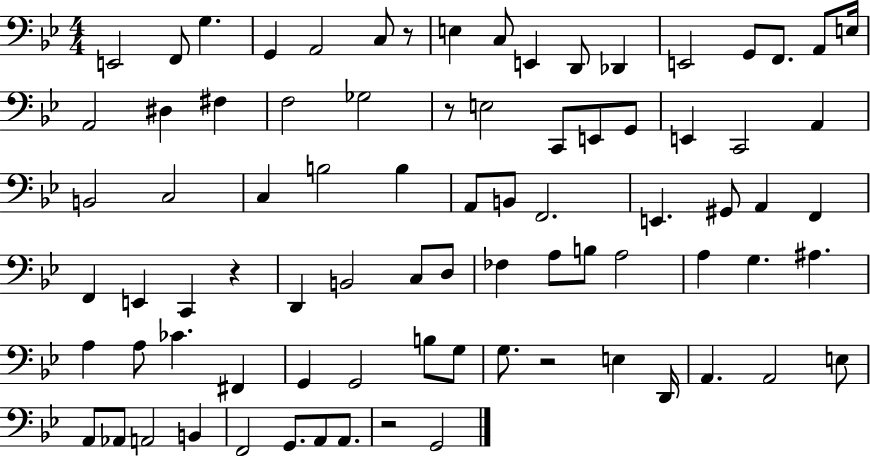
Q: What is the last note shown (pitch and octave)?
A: G2